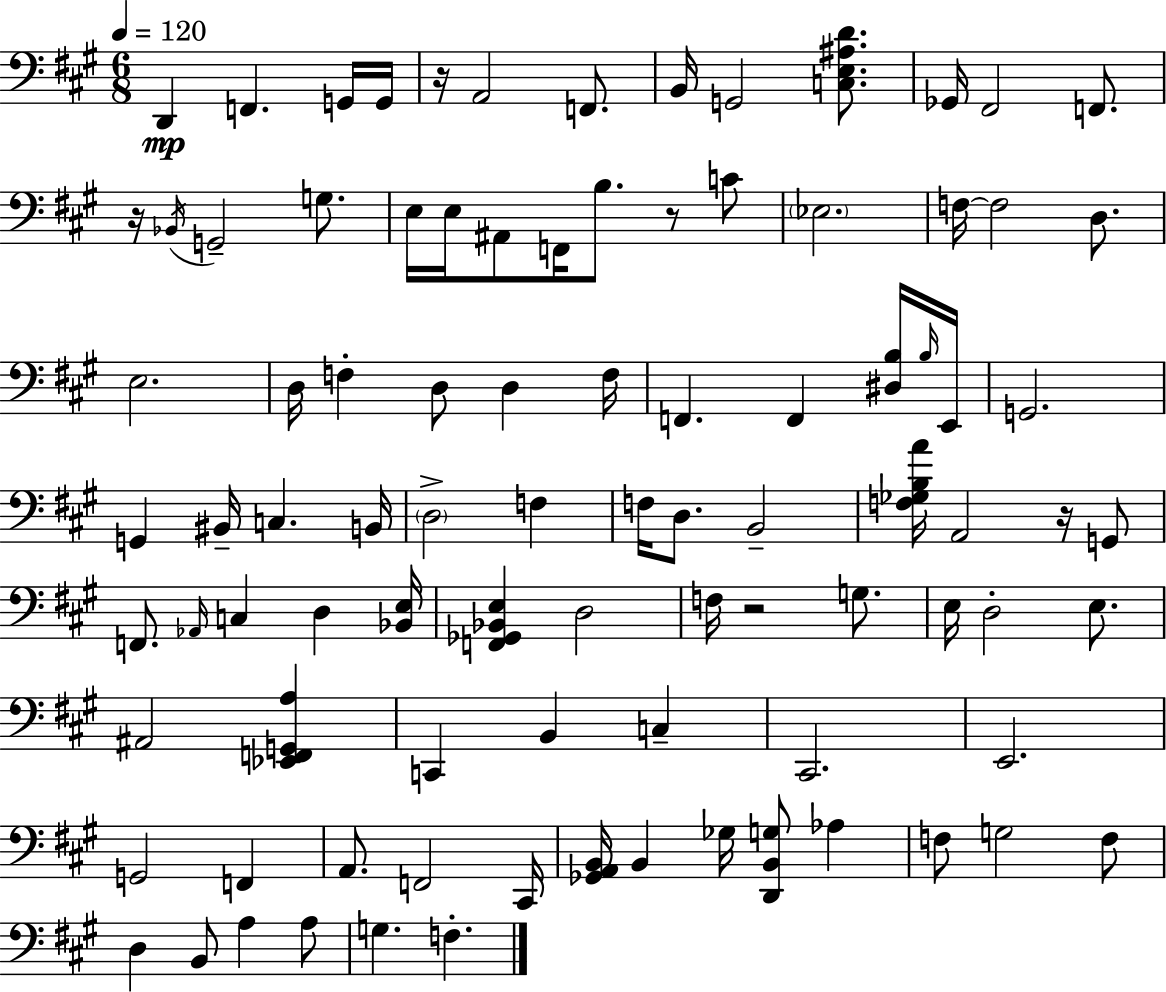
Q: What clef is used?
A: bass